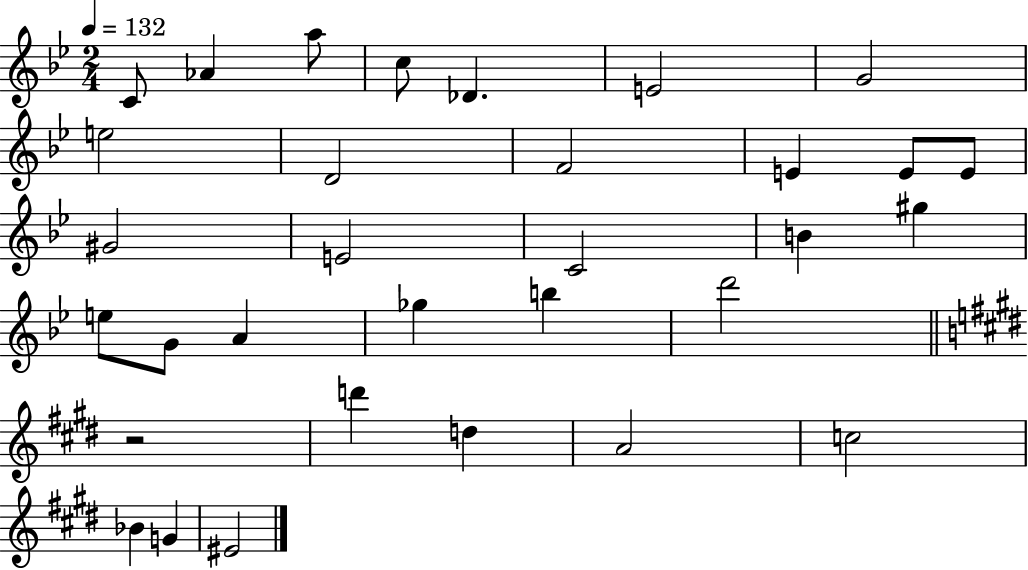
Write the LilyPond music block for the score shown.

{
  \clef treble
  \numericTimeSignature
  \time 2/4
  \key bes \major
  \tempo 4 = 132
  c'8 aes'4 a''8 | c''8 des'4. | e'2 | g'2 | \break e''2 | d'2 | f'2 | e'4 e'8 e'8 | \break gis'2 | e'2 | c'2 | b'4 gis''4 | \break e''8 g'8 a'4 | ges''4 b''4 | d'''2 | \bar "||" \break \key e \major r2 | d'''4 d''4 | a'2 | c''2 | \break bes'4 g'4 | eis'2 | \bar "|."
}